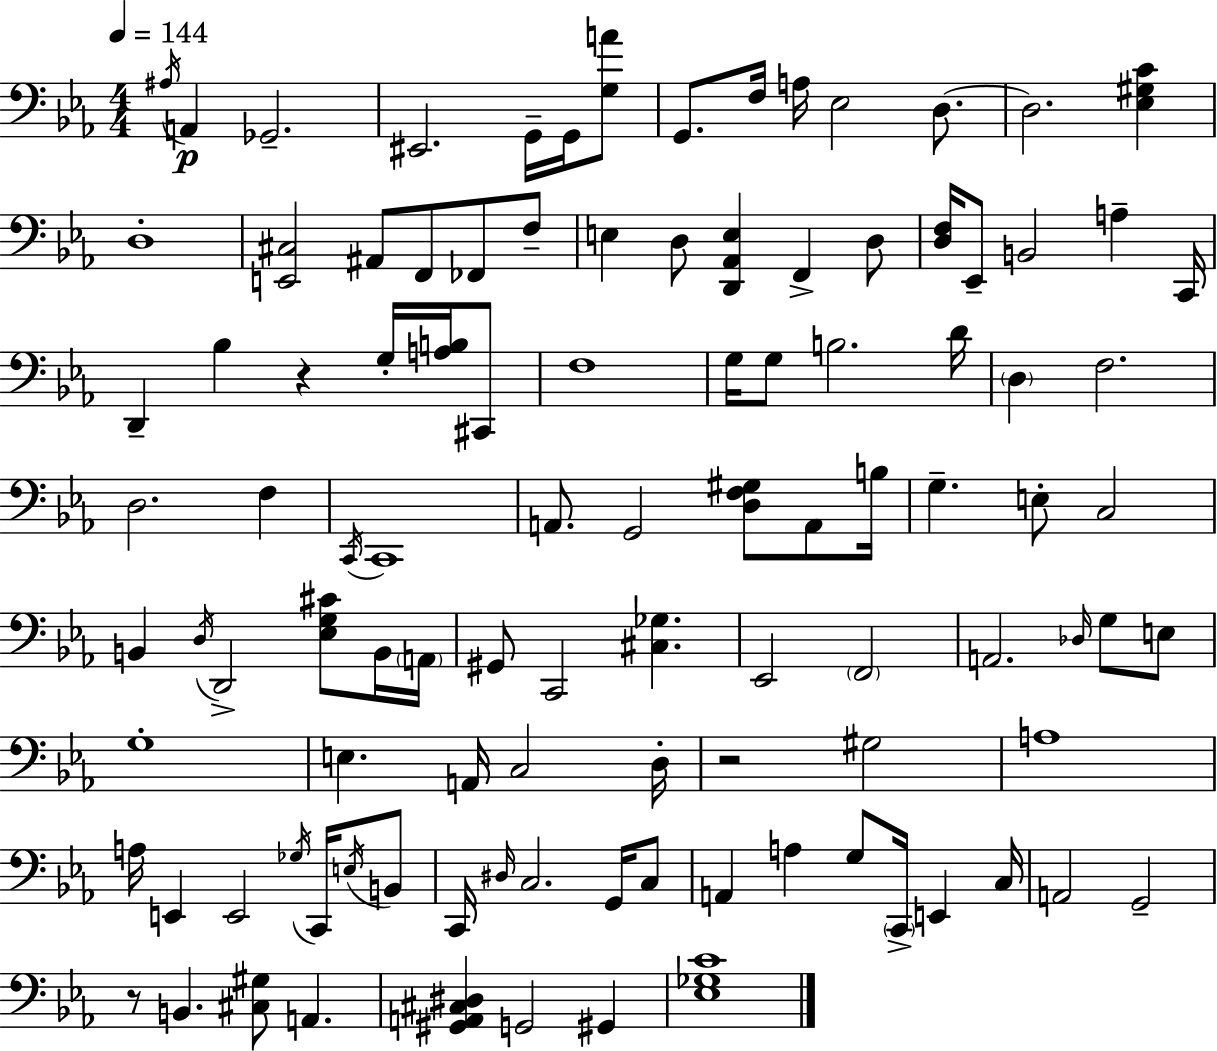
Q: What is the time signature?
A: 4/4